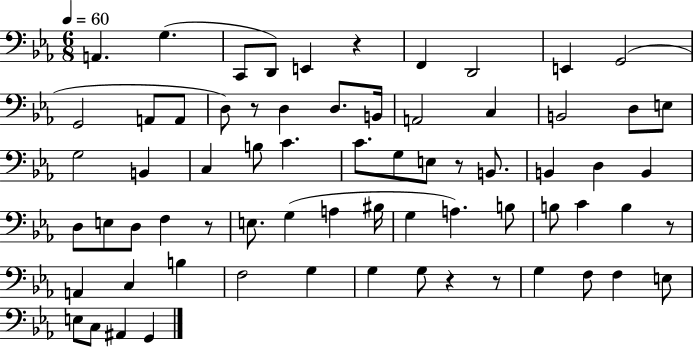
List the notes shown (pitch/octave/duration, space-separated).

A2/q. G3/q. C2/e D2/e E2/q R/q F2/q D2/h E2/q G2/h G2/h A2/e A2/e D3/e R/e D3/q D3/e. B2/s A2/h C3/q B2/h D3/e E3/e G3/h B2/q C3/q B3/e C4/q. C4/e. G3/e E3/e R/e B2/e. B2/q D3/q B2/q D3/e E3/e D3/e F3/q R/e E3/e. G3/q A3/q B#3/s G3/q A3/q. B3/e B3/e C4/q B3/q R/e A2/q C3/q B3/q F3/h G3/q G3/q G3/e R/q R/e G3/q F3/e F3/q E3/e E3/e C3/e A#2/q G2/q